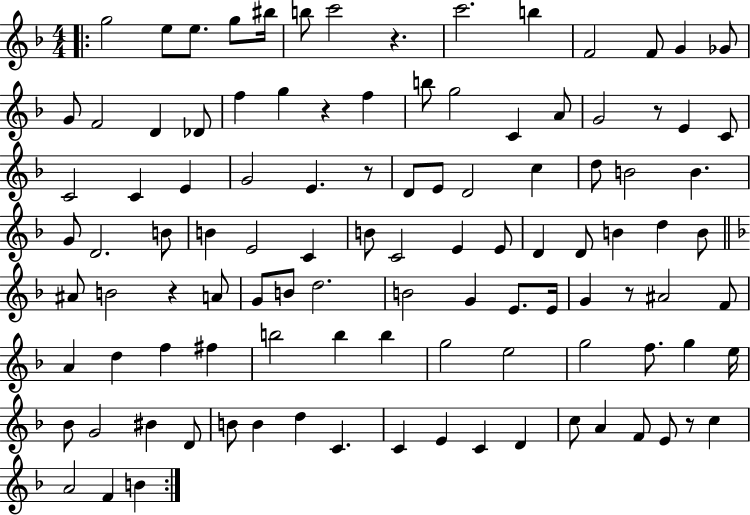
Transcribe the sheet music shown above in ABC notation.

X:1
T:
M:4/4
L:1/8
K:F
|: g4 e e3/2 g ^b/2 | =b c'4 z3 | c'6 =b2 | F4 F G2 _G |
G F4 D2 _D | f2 g2 z2 f2 | =b g4 C2 A | G4 z E2 C |
C4 C2 E2 | G4 E3 z | D E D4 c2 | d =B4 =B3 |
G D6 =B | =B2 E4 C2 | =B C4 E2 E | D2 D =B2 d2 =B ||
K:F
^A =B4 z2 =A | G =B d6 | =B4 G2 E3/2 E/2 | G2 z ^A4 F |
A2 d2 f2 ^f2 | =b4 =b2 =b2 | g4 e4 | g4 f3/2 g2 e/2 |
B G4 ^B2 D | =B =B2 d2 C3 | C2 E2 C2 D2 | c A2 F E z c2 |
A4 F2 =B2 :|